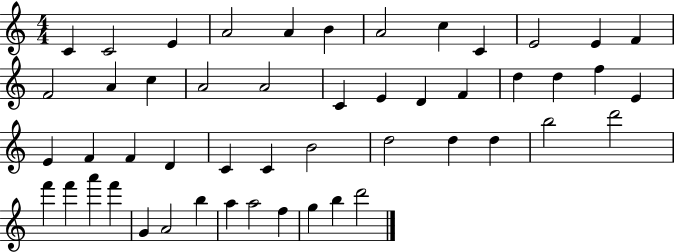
X:1
T:
M:4/4
L:1/8
K:C
C2 C4 E2 | A4 A2 B2 | A4 c2 C2 | E4 E2 F2 |
F4 A2 c2 | A4 A4 | C2 E2 D2 F2 | d2 d2 f2 E2 |
E2 F2 F2 D2 | C2 C2 B4 | d4 d2 d2 | b4 d'4 |
f'2 f'2 a'2 f'2 | G2 A4 b2 | a2 a4 f2 | g2 b2 d'4 |]